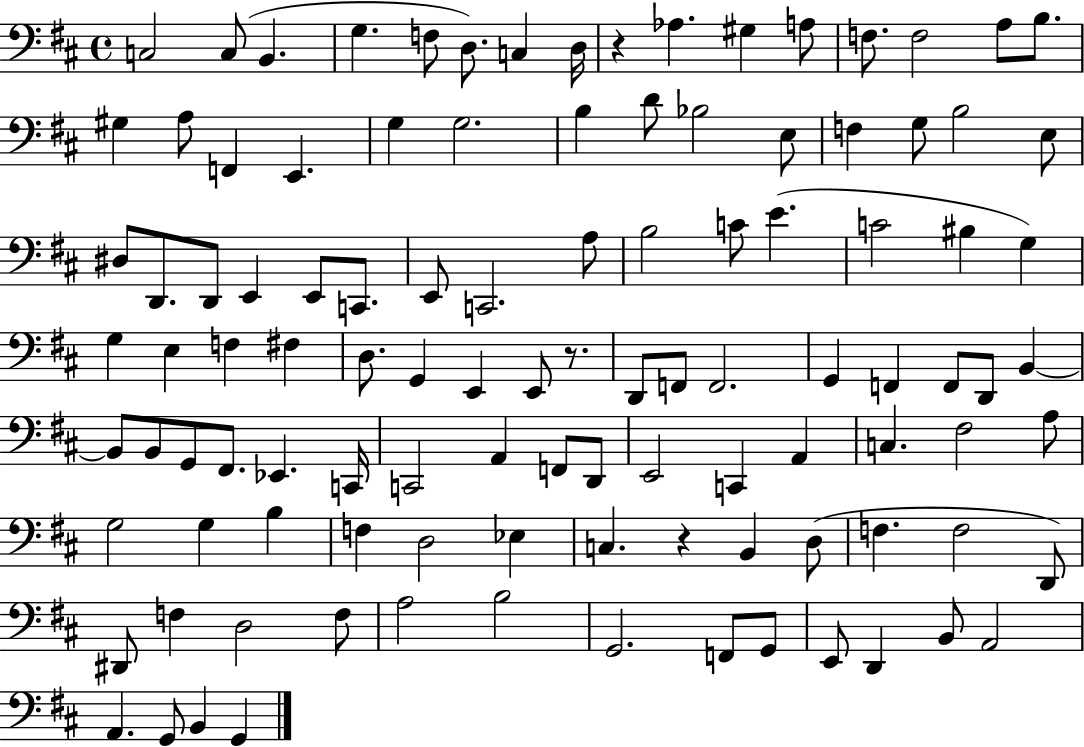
{
  \clef bass
  \time 4/4
  \defaultTimeSignature
  \key d \major
  c2 c8( b,4. | g4. f8 d8.) c4 d16 | r4 aes4. gis4 a8 | f8. f2 a8 b8. | \break gis4 a8 f,4 e,4. | g4 g2. | b4 d'8 bes2 e8 | f4 g8 b2 e8 | \break dis8 d,8. d,8 e,4 e,8 c,8. | e,8 c,2. a8 | b2 c'8 e'4.( | c'2 bis4 g4) | \break g4 e4 f4 fis4 | d8. g,4 e,4 e,8 r8. | d,8 f,8 f,2. | g,4 f,4 f,8 d,8 b,4~ | \break b,8 b,8 g,8 fis,8. ees,4. c,16 | c,2 a,4 f,8 d,8 | e,2 c,4 a,4 | c4. fis2 a8 | \break g2 g4 b4 | f4 d2 ees4 | c4. r4 b,4 d8( | f4. f2 d,8) | \break dis,8 f4 d2 f8 | a2 b2 | g,2. f,8 g,8 | e,8 d,4 b,8 a,2 | \break a,4. g,8 b,4 g,4 | \bar "|."
}